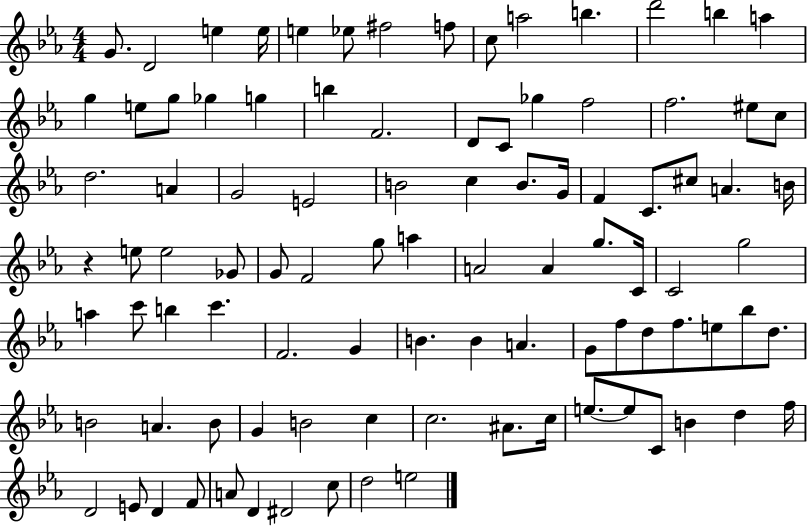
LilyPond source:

{
  \clef treble
  \numericTimeSignature
  \time 4/4
  \key ees \major
  g'8. d'2 e''4 e''16 | e''4 ees''8 fis''2 f''8 | c''8 a''2 b''4. | d'''2 b''4 a''4 | \break g''4 e''8 g''8 ges''4 g''4 | b''4 f'2. | d'8 c'8 ges''4 f''2 | f''2. eis''8 c''8 | \break d''2. a'4 | g'2 e'2 | b'2 c''4 b'8. g'16 | f'4 c'8. cis''8 a'4. b'16 | \break r4 e''8 e''2 ges'8 | g'8 f'2 g''8 a''4 | a'2 a'4 g''8. c'16 | c'2 g''2 | \break a''4 c'''8 b''4 c'''4. | f'2. g'4 | b'4. b'4 a'4. | g'8 f''8 d''8 f''8. e''8 bes''8 d''8. | \break b'2 a'4. b'8 | g'4 b'2 c''4 | c''2. ais'8. c''16 | e''8.~ e''8 c'8 b'4 d''4 f''16 | \break d'2 e'8 d'4 f'8 | a'8 d'4 dis'2 c''8 | d''2 e''2 | \bar "|."
}